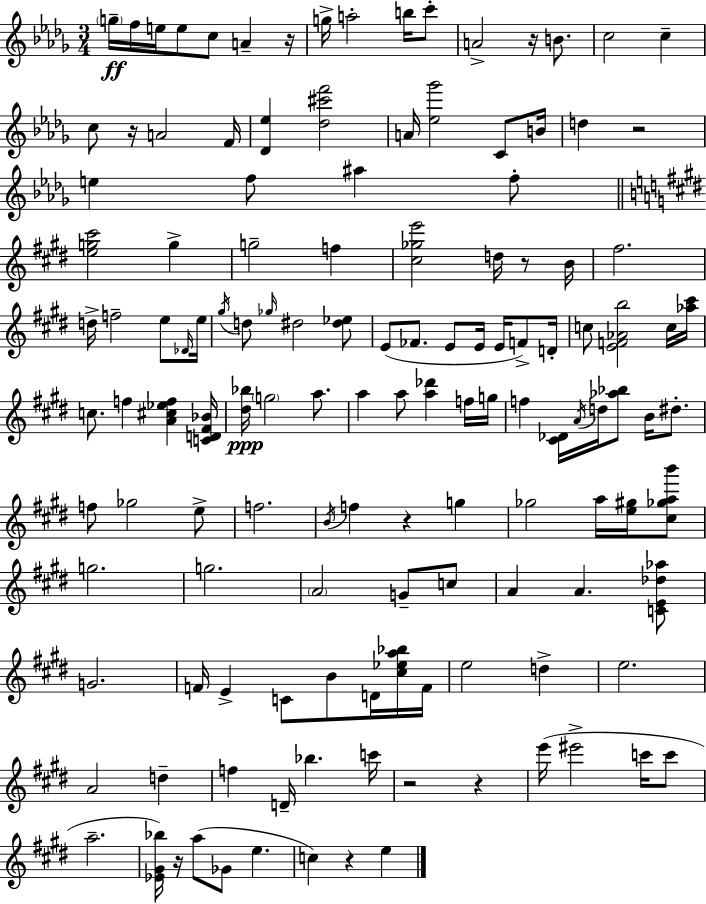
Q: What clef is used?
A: treble